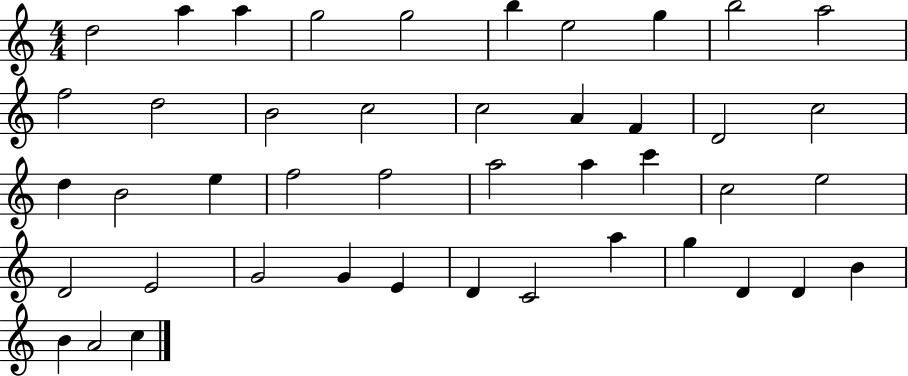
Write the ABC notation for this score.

X:1
T:
M:4/4
L:1/8
K:C
d4 a2 a2 | g4 g4 | b2 e4 g2 | b4 a4 |
f4 d4 | B4 c4 | c4 A2 F2 | D4 c4 |
d2 B4 e2 | f4 f4 | a4 a2 c'2 | c4 e4 |
D4 E4 | G4 G2 E2 | D2 C4 a2 | g2 D2 D2 B2 |
B2 A4 c2 |]